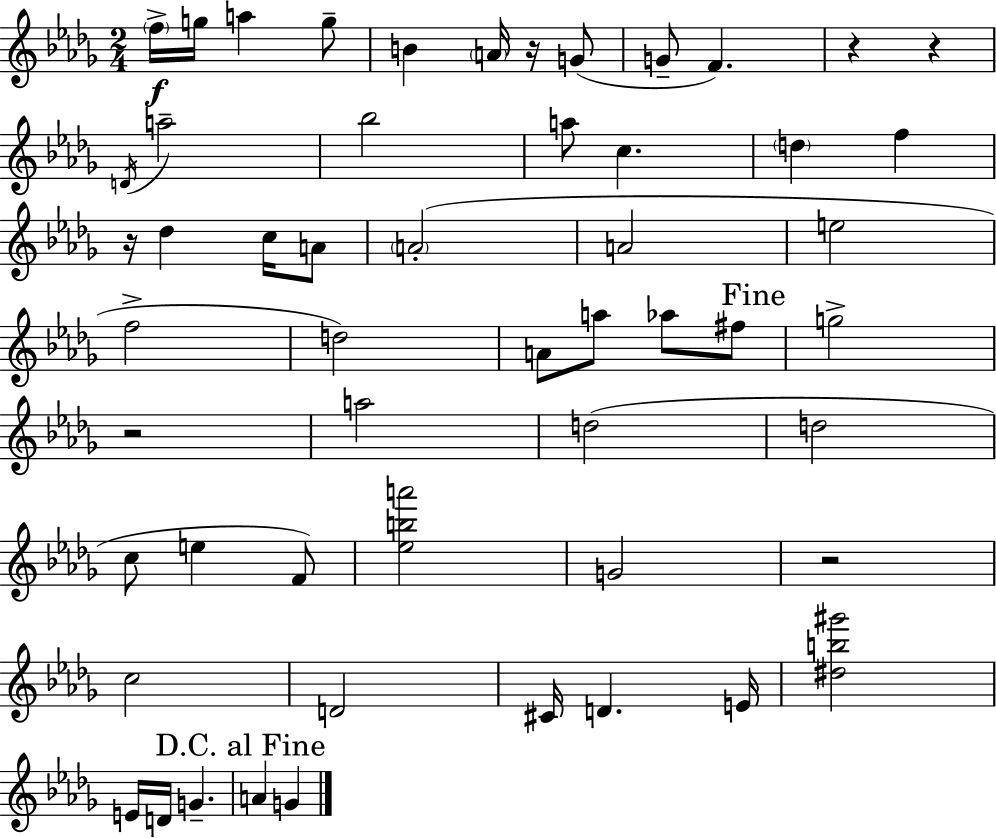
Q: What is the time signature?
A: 2/4